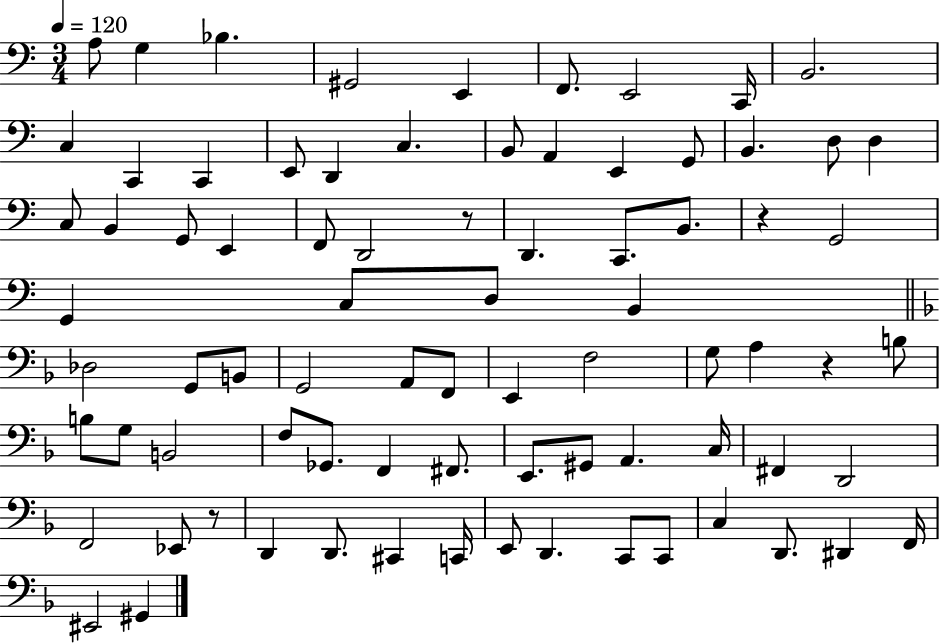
{
  \clef bass
  \numericTimeSignature
  \time 3/4
  \key c \major
  \tempo 4 = 120
  a8 g4 bes4. | gis,2 e,4 | f,8. e,2 c,16 | b,2. | \break c4 c,4 c,4 | e,8 d,4 c4. | b,8 a,4 e,4 g,8 | b,4. d8 d4 | \break c8 b,4 g,8 e,4 | f,8 d,2 r8 | d,4. c,8. b,8. | r4 g,2 | \break g,4 c8 d8 b,4 | \bar "||" \break \key d \minor des2 g,8 b,8 | g,2 a,8 f,8 | e,4 f2 | g8 a4 r4 b8 | \break b8 g8 b,2 | f8 ges,8. f,4 fis,8. | e,8. gis,8 a,4. c16 | fis,4 d,2 | \break f,2 ees,8 r8 | d,4 d,8. cis,4 c,16 | e,8 d,4. c,8 c,8 | c4 d,8. dis,4 f,16 | \break eis,2 gis,4 | \bar "|."
}